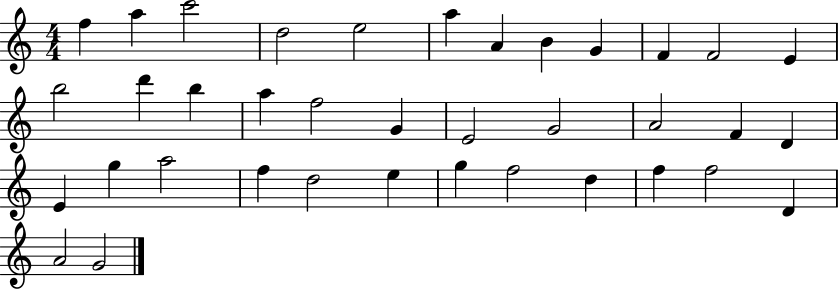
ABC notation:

X:1
T:
M:4/4
L:1/8
K:C
f2 a2 c'4 | d4 e4 | a2 A2 B2 G2 | F2 F4 E2 |
b4 d'2 b2 | a2 f4 G2 | E4 G4 | A4 F2 D2 |
E2 g2 a4 | f2 d4 e2 | g2 f4 d2 | f2 f4 D2 |
A4 G4 |]